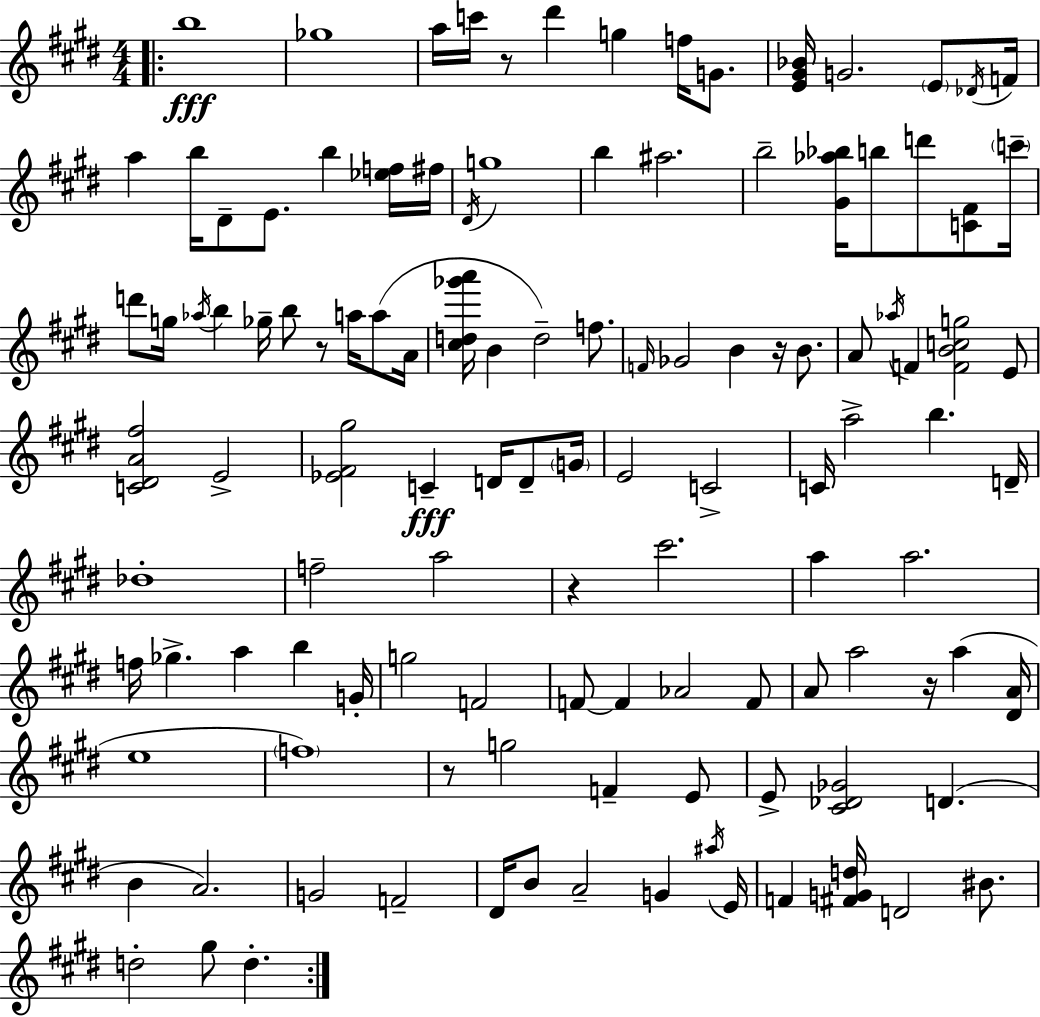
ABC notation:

X:1
T:
M:4/4
L:1/8
K:E
|: !fff!b8 | _g8 | a/2 =c'/2 z d'2 =g2 =f/2 =G3/2 | [EG_B]/2 =G6 E {/_D/2} =F/2 |
a2 b/2 !tenuto!D E3/2 b2 [_e=f]/2 ^f/2 | {/D/2} =g8 | b2 ^a6 | !tenuto!b4 [G_a_b]/2 =b =d' [=CF] !tenuto!=c'/2 |
=d' =g/2 {/_a/2} b2 !tenuto!_g/2 b z =a/2 (=a =A/2 | [c=d_g'a']/2 B2 !tenuto!=d4) =f3/2 | {=F/2} _G4 B2 z/2 B3/2 | A {/_a/2} =F2 [=FB=c=g]4 E |
[=CDAf]4 !accent!E4 | [_EFg]4 !fff!!tenuto!=C2 =D/2 !tenuto!=D =G/2 | E4 !accent!=C4 | =C/2 !accent!a4 b3 !tenuto!=D/2 |
._d8 | !tenuto!=f4 a4 | z2 c'6 | a2 a6 |
=f/2 !accent!_g3 a2 b2 .=G/2 | =g4 =F4 | =F- =F2 _A4 =F | A a4 z/2 (a2 [DA]/2 |
e8 | =f8) | z =g4 !tenuto!=F2 E | !accent!E [C_D_G]4 (=D3 |
B2 A6) | =G4 !tenuto!=F4 | D/2 B !tenuto!A4 =G2 {/^a/2} E/2 | =F2 [^F=G=d]/2 =D4 ^B3/2 |
.=d4 g .=d3 :|